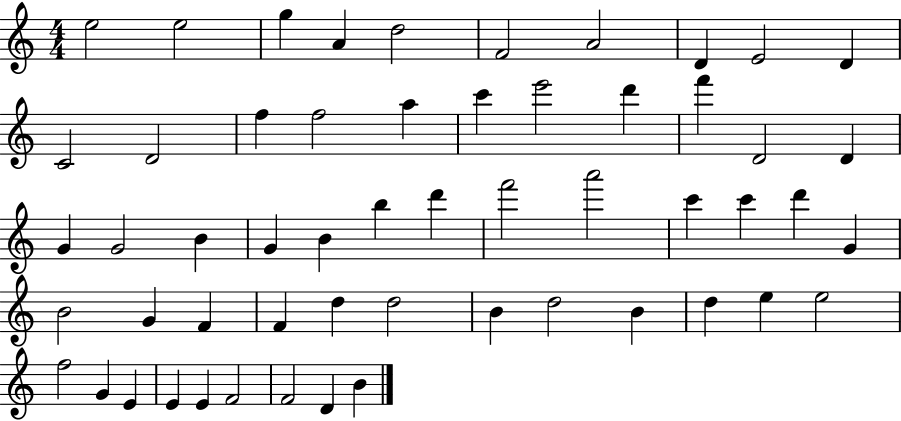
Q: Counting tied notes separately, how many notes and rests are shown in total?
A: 55